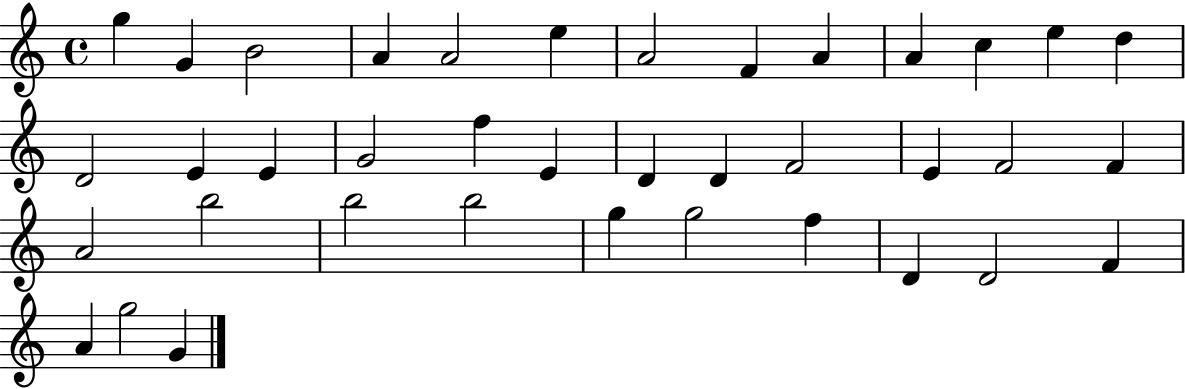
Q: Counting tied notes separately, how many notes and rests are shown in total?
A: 38